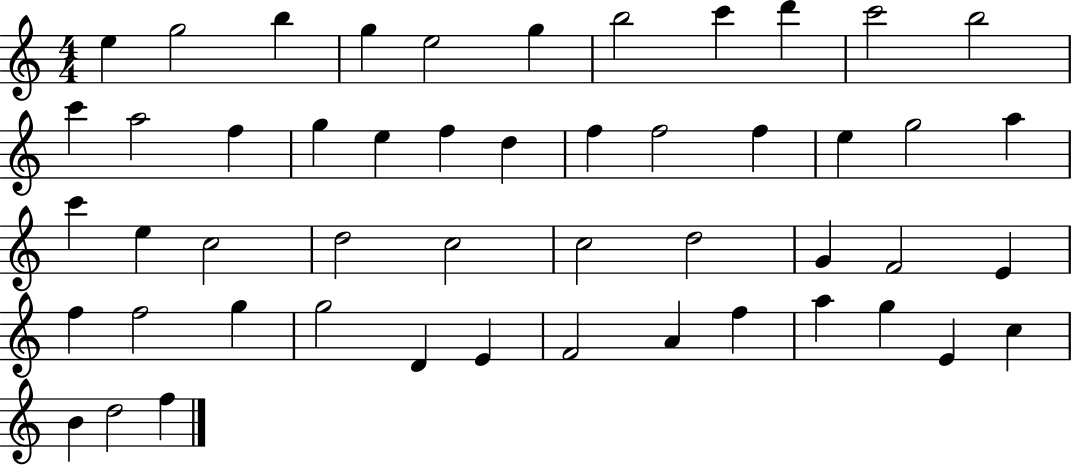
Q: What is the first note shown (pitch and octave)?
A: E5